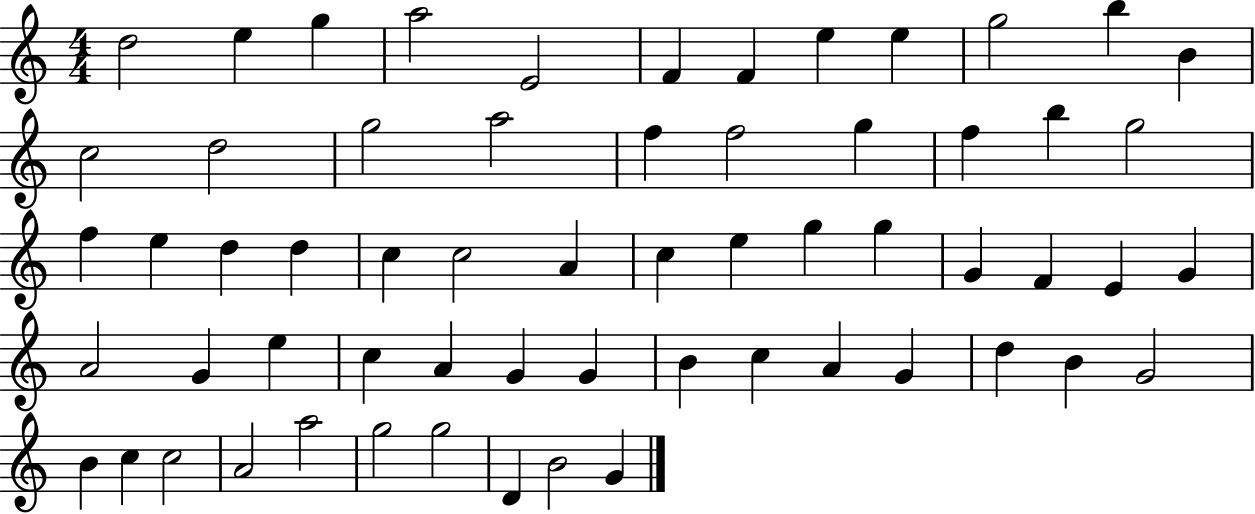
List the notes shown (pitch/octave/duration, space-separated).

D5/h E5/q G5/q A5/h E4/h F4/q F4/q E5/q E5/q G5/h B5/q B4/q C5/h D5/h G5/h A5/h F5/q F5/h G5/q F5/q B5/q G5/h F5/q E5/q D5/q D5/q C5/q C5/h A4/q C5/q E5/q G5/q G5/q G4/q F4/q E4/q G4/q A4/h G4/q E5/q C5/q A4/q G4/q G4/q B4/q C5/q A4/q G4/q D5/q B4/q G4/h B4/q C5/q C5/h A4/h A5/h G5/h G5/h D4/q B4/h G4/q